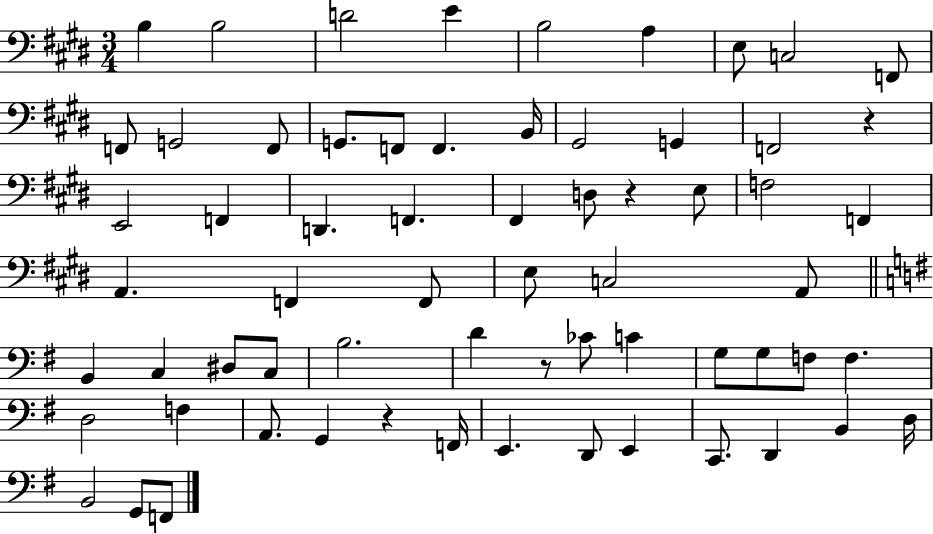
B3/q B3/h D4/h E4/q B3/h A3/q E3/e C3/h F2/e F2/e G2/h F2/e G2/e. F2/e F2/q. B2/s G#2/h G2/q F2/h R/q E2/h F2/q D2/q. F2/q. F#2/q D3/e R/q E3/e F3/h F2/q A2/q. F2/q F2/e E3/e C3/h A2/e B2/q C3/q D#3/e C3/e B3/h. D4/q R/e Cb4/e C4/q G3/e G3/e F3/e F3/q. D3/h F3/q A2/e. G2/q R/q F2/s E2/q. D2/e E2/q C2/e. D2/q B2/q D3/s B2/h G2/e F2/e